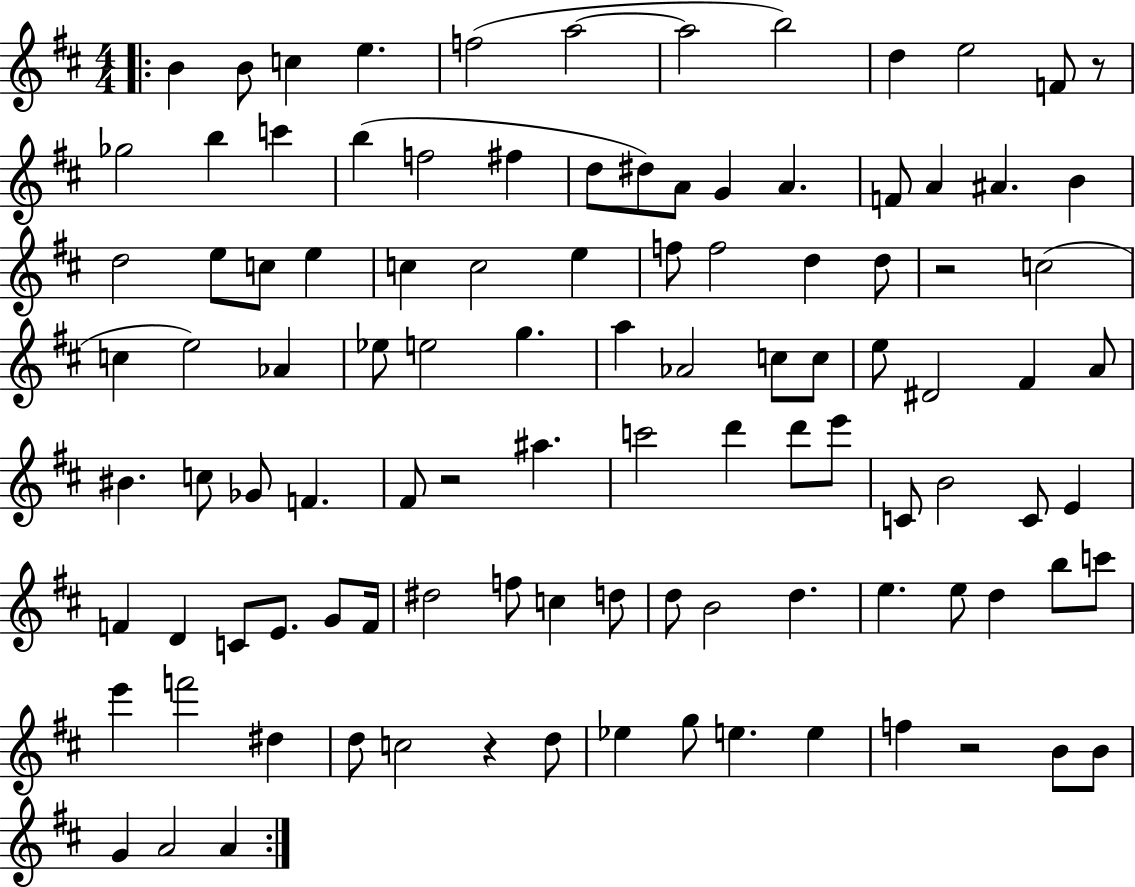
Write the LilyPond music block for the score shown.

{
  \clef treble
  \numericTimeSignature
  \time 4/4
  \key d \major
  \repeat volta 2 { \bar ".|:" b'4 b'8 c''4 e''4. | f''2( a''2~ | a''2 b''2) | d''4 e''2 f'8 r8 | \break ges''2 b''4 c'''4 | b''4( f''2 fis''4 | d''8 dis''8) a'8 g'4 a'4. | f'8 a'4 ais'4. b'4 | \break d''2 e''8 c''8 e''4 | c''4 c''2 e''4 | f''8 f''2 d''4 d''8 | r2 c''2( | \break c''4 e''2) aes'4 | ees''8 e''2 g''4. | a''4 aes'2 c''8 c''8 | e''8 dis'2 fis'4 a'8 | \break bis'4. c''8 ges'8 f'4. | fis'8 r2 ais''4. | c'''2 d'''4 d'''8 e'''8 | c'8 b'2 c'8 e'4 | \break f'4 d'4 c'8 e'8. g'8 f'16 | dis''2 f''8 c''4 d''8 | d''8 b'2 d''4. | e''4. e''8 d''4 b''8 c'''8 | \break e'''4 f'''2 dis''4 | d''8 c''2 r4 d''8 | ees''4 g''8 e''4. e''4 | f''4 r2 b'8 b'8 | \break g'4 a'2 a'4 | }
}